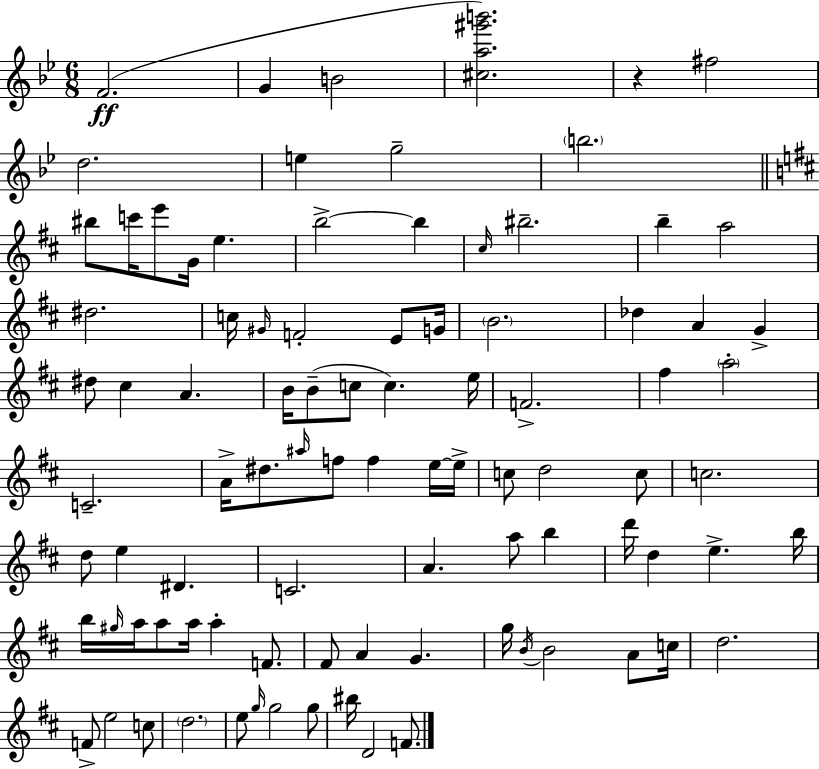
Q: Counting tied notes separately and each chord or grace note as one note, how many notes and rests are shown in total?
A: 92